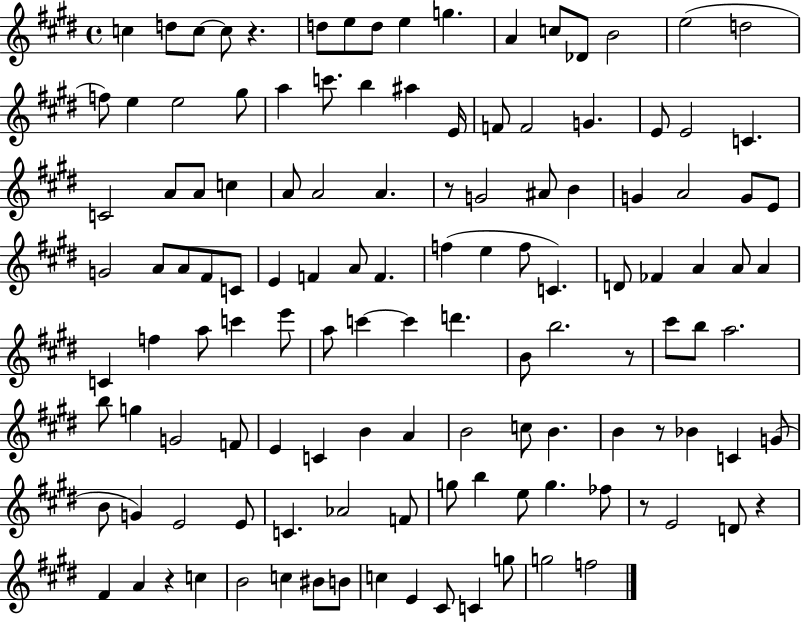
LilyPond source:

{
  \clef treble
  \time 4/4
  \defaultTimeSignature
  \key e \major
  c''4 d''8 c''8~ c''8 r4. | d''8 e''8 d''8 e''4 g''4. | a'4 c''8 des'8 b'2 | e''2( d''2 | \break f''8) e''4 e''2 gis''8 | a''4 c'''8. b''4 ais''4 e'16 | f'8 f'2 g'4. | e'8 e'2 c'4. | \break c'2 a'8 a'8 c''4 | a'8 a'2 a'4. | r8 g'2 ais'8 b'4 | g'4 a'2 g'8 e'8 | \break g'2 a'8 a'8 fis'8 c'8 | e'4 f'4 a'8 f'4. | f''4( e''4 f''8 c'4.) | d'8 fes'4 a'4 a'8 a'4 | \break c'4 f''4 a''8 c'''4 e'''8 | a''8 c'''4~ c'''4 d'''4. | b'8 b''2. r8 | cis'''8 b''8 a''2. | \break b''8 g''4 g'2 f'8 | e'4 c'4 b'4 a'4 | b'2 c''8 b'4. | b'4 r8 bes'4 c'4 g'8( | \break b'8 g'4) e'2 e'8 | c'4. aes'2 f'8 | g''8 b''4 e''8 g''4. fes''8 | r8 e'2 d'8 r4 | \break fis'4 a'4 r4 c''4 | b'2 c''4 bis'8 b'8 | c''4 e'4 cis'8 c'4 g''8 | g''2 f''2 | \break \bar "|."
}